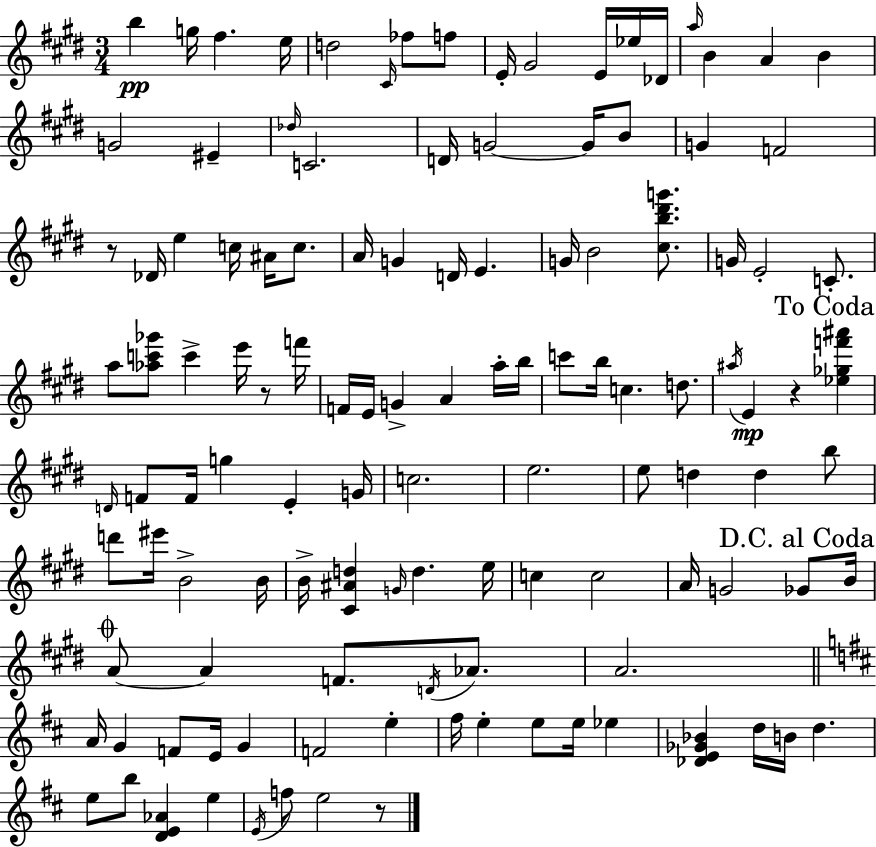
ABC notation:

X:1
T:
M:3/4
L:1/8
K:E
!pp!b2 =g/2 f3 e/2 | =d4 {C/2} _f =f | .E/2 G4 E/2 _e/2 _D/2 | {a/2} B2 A2 B2 |
=G4 !tenuto!^E2 | {_d/2} =C6 | =D/2 =G4- =G/2 B | =G2 =F4 |
z _D/2 e2 =c/2 ^A/2 =c3/2 | A/2 =G2 =D/2 E3 | =G/2 B4 [cbd'=g']3/2 | =G/2 .E4 .=C3/2 |
a [_a=c'_g'] !accent!=c'2 e'/2 z =f'/2 | =F/2 E/2 !accent!=G2 A2 .a/2 b/2 | =c' b/2 =c3 =d3/2 | {/^a/2} !mp!E2 z2 [_e_g=f'^a']2 "^To Coda"|
{=D/2} =F =F/2 =g2 .E2 =G/2 | =c6 | e6 | e =d2 =d2 b |
=d' ^e'/2 !accent!B4 B/2 | !accent!B/2 [C^A=d]2 {=G/2} =d3 e/2 | =c2 =c4 | A/2 =G4 _G B/2 "^D.C. al Coda"|
!coda!A- A2 =F3/2 {/=D/2} _A3/2 | A6 ||
K:D
A/2 G2 =F E/2 G2 | =F4 .e2 | f/2 .e2 e e/2 _e2 | [_DE_G_B]2 =d/2 =B/2 =d3 |
e b [DE_A]2 e2 | {/E/2} =f e4 z |]